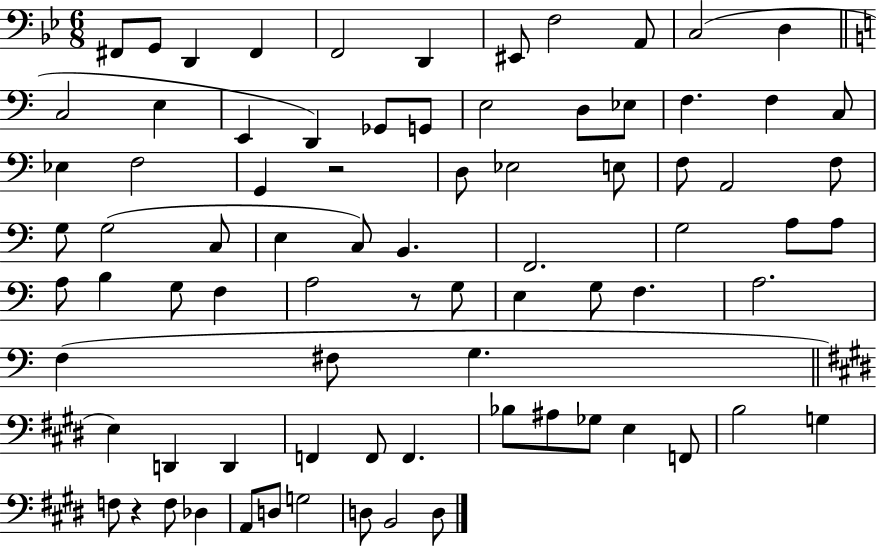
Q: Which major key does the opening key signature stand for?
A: Bb major